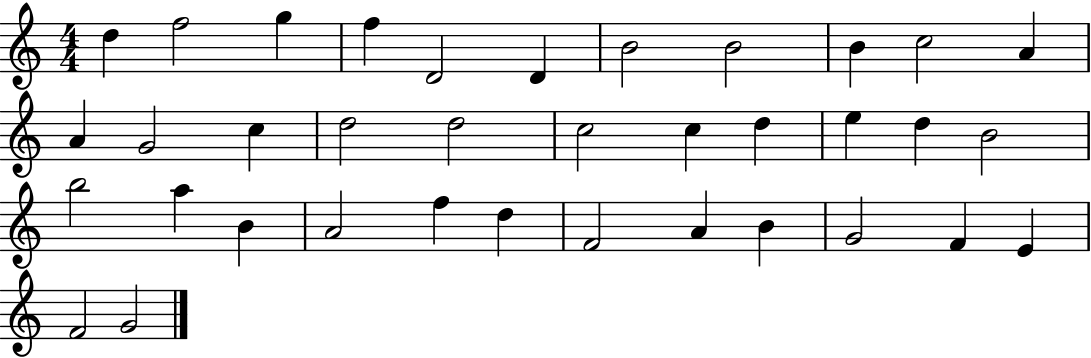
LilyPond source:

{
  \clef treble
  \numericTimeSignature
  \time 4/4
  \key c \major
  d''4 f''2 g''4 | f''4 d'2 d'4 | b'2 b'2 | b'4 c''2 a'4 | \break a'4 g'2 c''4 | d''2 d''2 | c''2 c''4 d''4 | e''4 d''4 b'2 | \break b''2 a''4 b'4 | a'2 f''4 d''4 | f'2 a'4 b'4 | g'2 f'4 e'4 | \break f'2 g'2 | \bar "|."
}